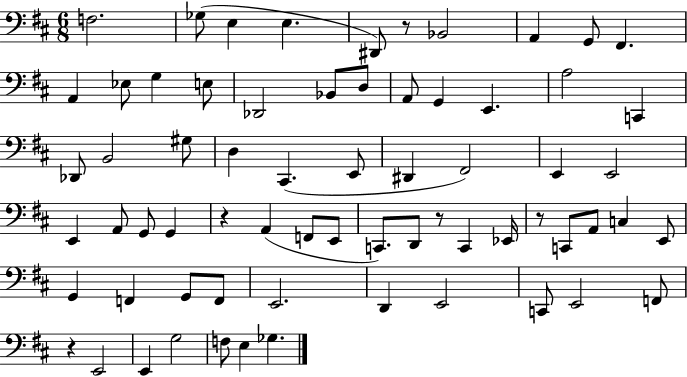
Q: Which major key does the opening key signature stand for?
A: D major